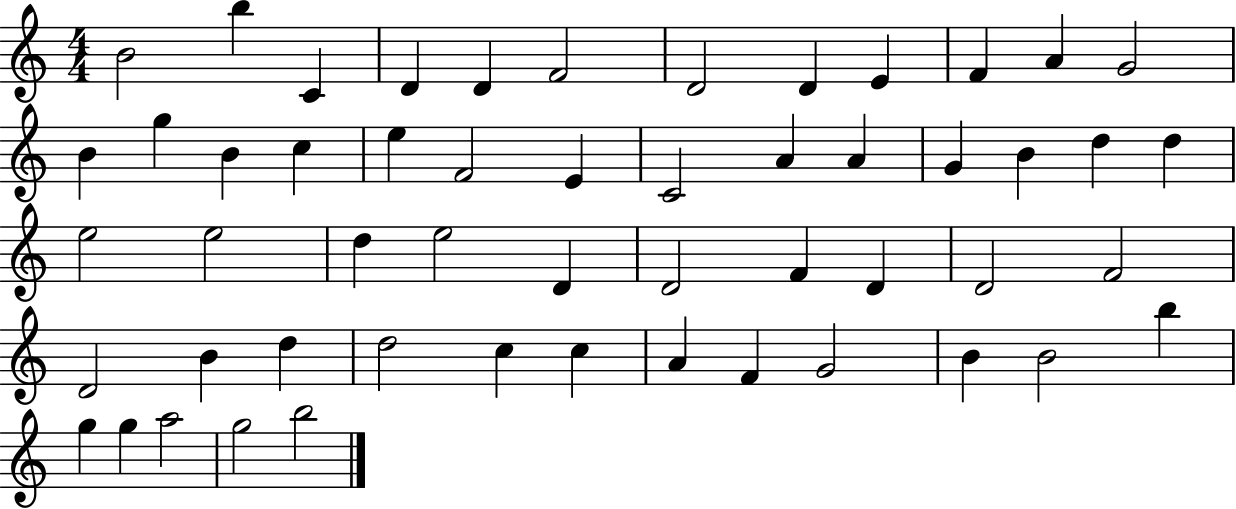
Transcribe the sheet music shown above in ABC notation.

X:1
T:
M:4/4
L:1/8
K:C
B4 b2 C2 | D2 D2 F4 | D4 D2 E2 | F2 A2 G4 |
B2 g2 B2 c2 | e2 F4 E2 | C4 A2 A2 | G2 B2 d2 d2 |
e4 e4 | d2 e4 D2 | D4 F2 D2 | D4 F4 |
D4 B2 d2 | d4 c2 c2 | A2 F2 G4 | B2 B4 b2 |
g2 g2 a4 | g4 b4 |]